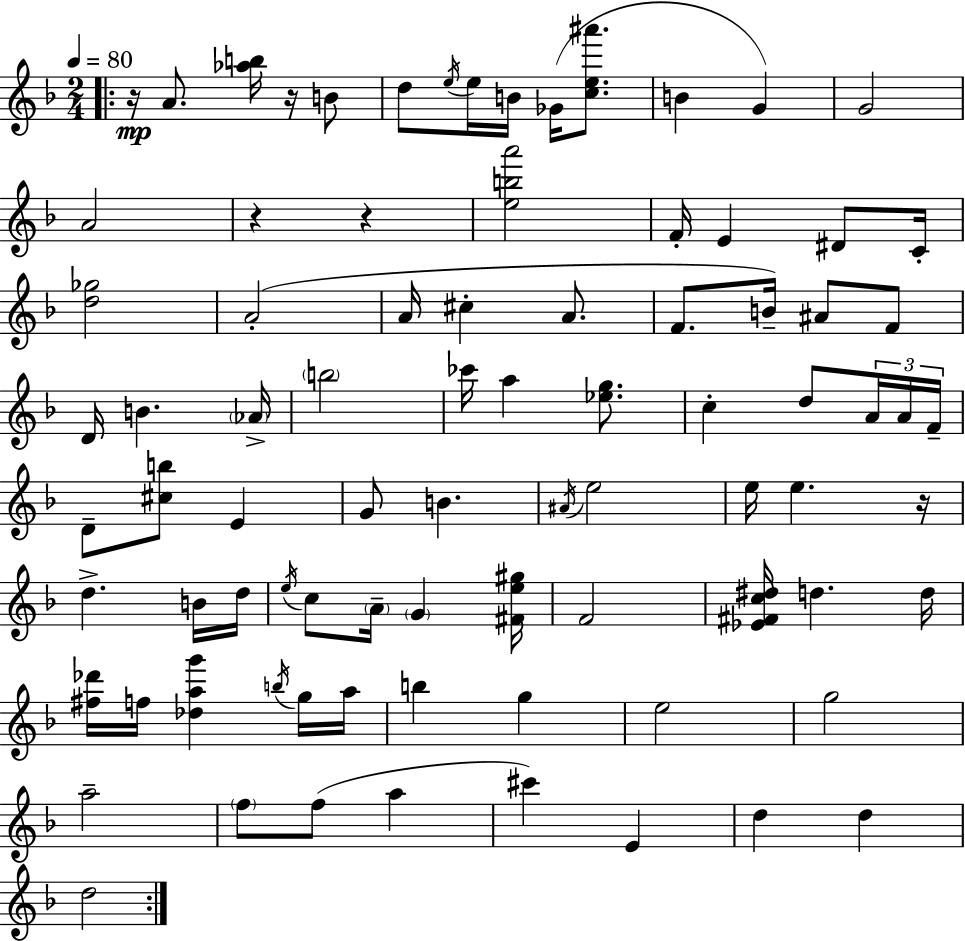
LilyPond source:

{
  \clef treble
  \numericTimeSignature
  \time 2/4
  \key f \major
  \tempo 4 = 80
  \repeat volta 2 { \bar ".|:" r16\mp a'8. <aes'' b''>16 r16 b'8 | d''8 \acciaccatura { e''16 } e''16 b'16 ges'16( <c'' e'' ais'''>8. | b'4 g'4) | g'2 | \break a'2 | r4 r4 | <e'' b'' a'''>2 | f'16-. e'4 dis'8 c'16-. | \break <d'' ges''>2 | a'2-.( | a'16 cis''4-. a'8. | f'8. b'16--) ais'8 f'8 | \break d'16 b'4. \parenthesize aes'16-> | \parenthesize b''2 | ces'''16 a''4 <ees'' g''>8. | c''4-. d''8 \tuplet 3/2 { a'16 a'16 f'16-- } | \break d'8-- <cis'' b''>8 e'4 | g'8 b'4. | \acciaccatura { ais'16 } e''2 | e''16 e''4. r16 | \break d''4.-> b'16 d''16 | \acciaccatura { e''16 } c''8 \parenthesize a'16-- \parenthesize g'4 <fis' e'' gis''>16 | f'2 | <ees' fis' c'' dis''>16 d''4. d''16 | \break <fis'' des'''>16 f''16 <des'' a'' g'''>4 \acciaccatura { b''16 } g''16 a''16 | b''4 g''4 | e''2 | g''2 | \break a''2-- | \parenthesize f''8 f''8( a''4 | cis'''4) e'4 | d''4 d''4 | \break d''2 | }
}